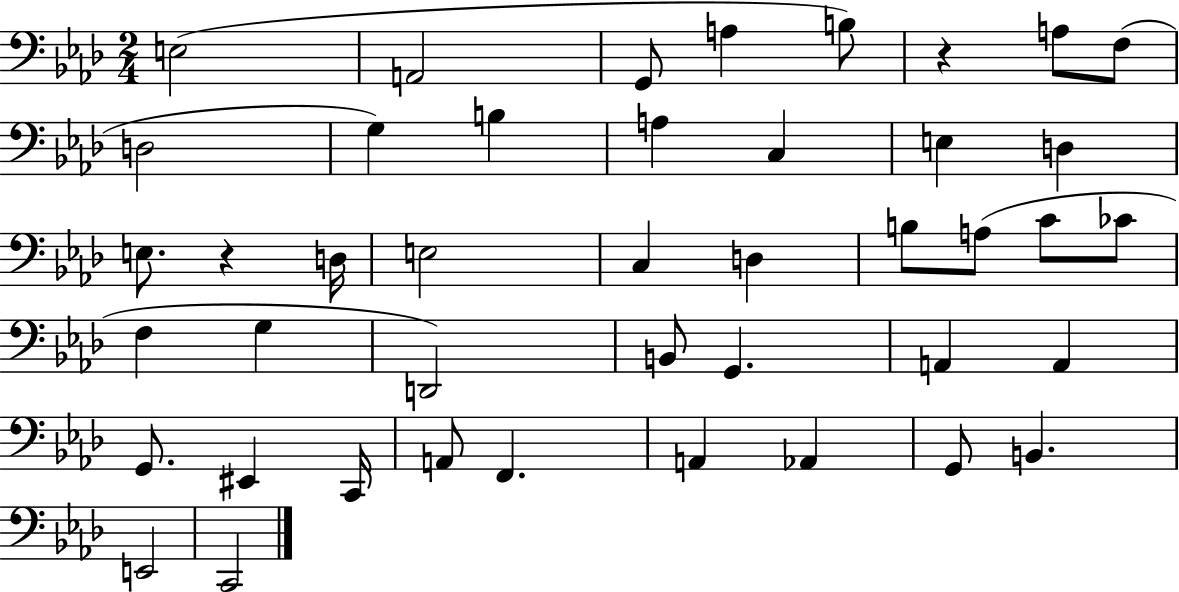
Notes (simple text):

E3/h A2/h G2/e A3/q B3/e R/q A3/e F3/e D3/h G3/q B3/q A3/q C3/q E3/q D3/q E3/e. R/q D3/s E3/h C3/q D3/q B3/e A3/e C4/e Cb4/e F3/q G3/q D2/h B2/e G2/q. A2/q A2/q G2/e. E#2/q C2/s A2/e F2/q. A2/q Ab2/q G2/e B2/q. E2/h C2/h